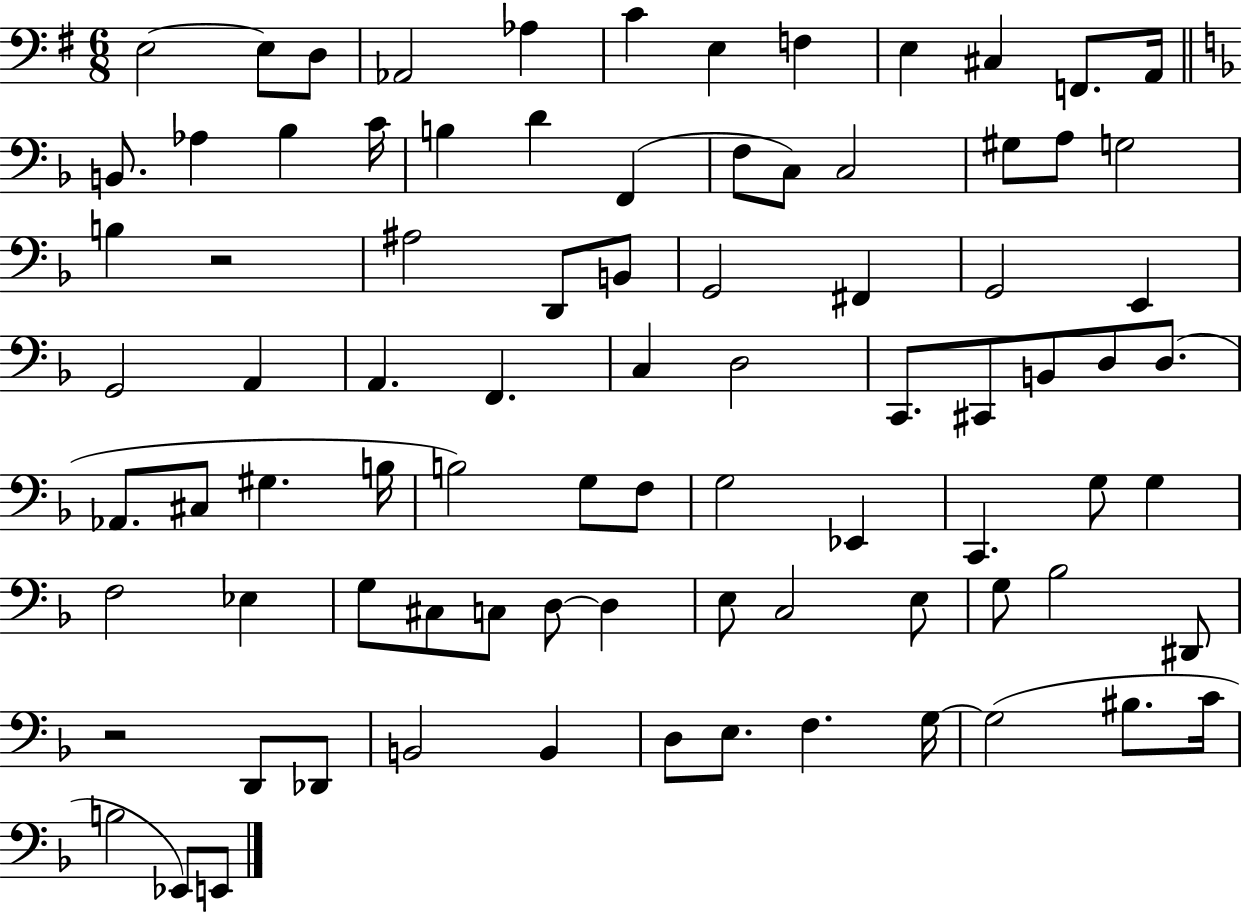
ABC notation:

X:1
T:
M:6/8
L:1/8
K:G clef=bass
E,4- E, D, | _A,,4 _A,2 | C2 E,2 =F,2 | E,2 ^C,2 =F,,3/2 A,,/2 ||
K:Dm clef=bass
=B,,3/2 _A,2 _B,2 C/2 | =B,2 D2 (F,,2 | F, C,) C,4 | ^G, A, =G,4 |
=B,2 z4 | ^A,4 D,, =B,, | G,,4 ^F,,2 | G,,4 E,,2 |
G,,4 A,,2 | A,,3 F,,3 | C,2 D,4 | C,,3/2 ^C,, =B,, D, (D,3/2 |
_A,,3/2 ^C, ^G,3 =B,/2 | =B,4) G, F, | G,4 _E,,2 | C,,3 G, G,2 |
F,4 _E,2 | G, ^C, =C, D,- D,2 | E, C,4 E, | G, B,4 ^D,, |
z4 D,, _D,, | =B,,4 =B,,2 | D, E,3/2 F,3 G,/2- | (G,4 ^B,3/2 C/2 |
=B,4 _E,,) =E,, |]